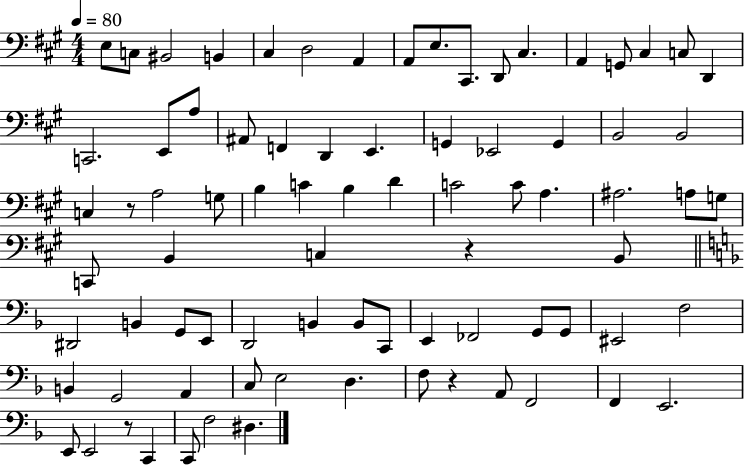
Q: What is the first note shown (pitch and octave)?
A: E3